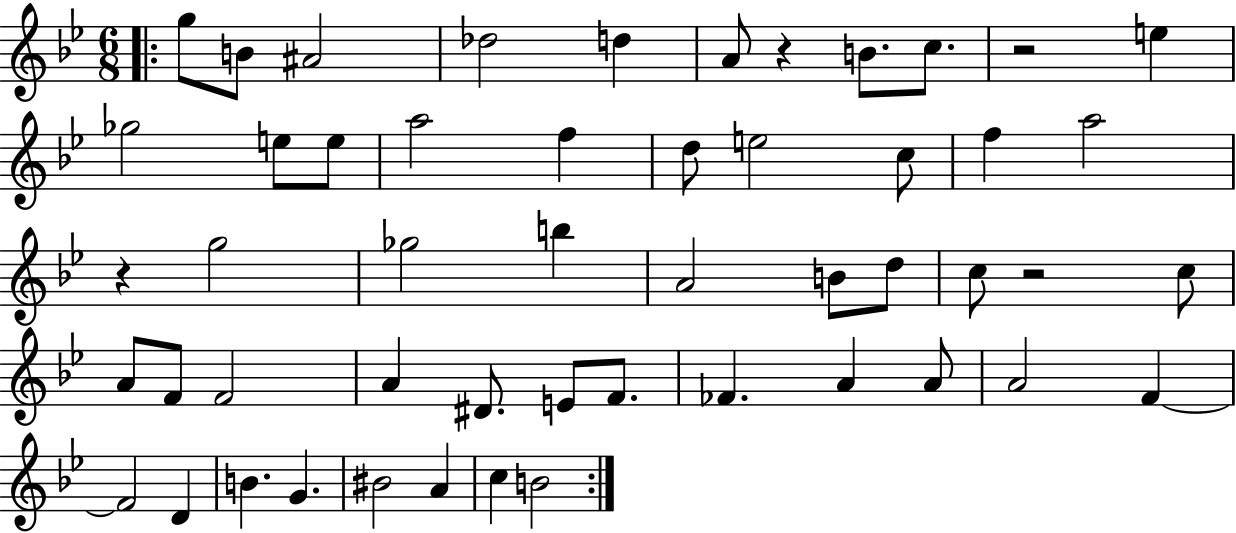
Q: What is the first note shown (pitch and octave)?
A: G5